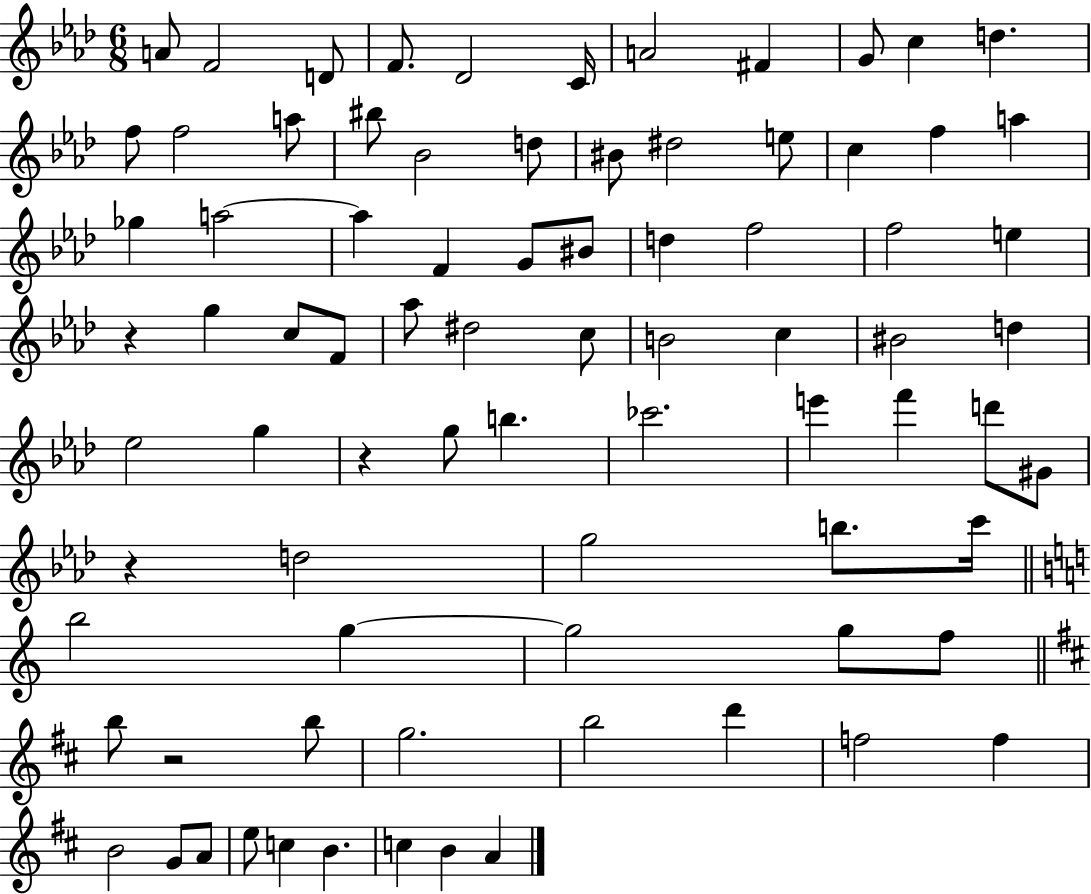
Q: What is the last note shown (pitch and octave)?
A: A4